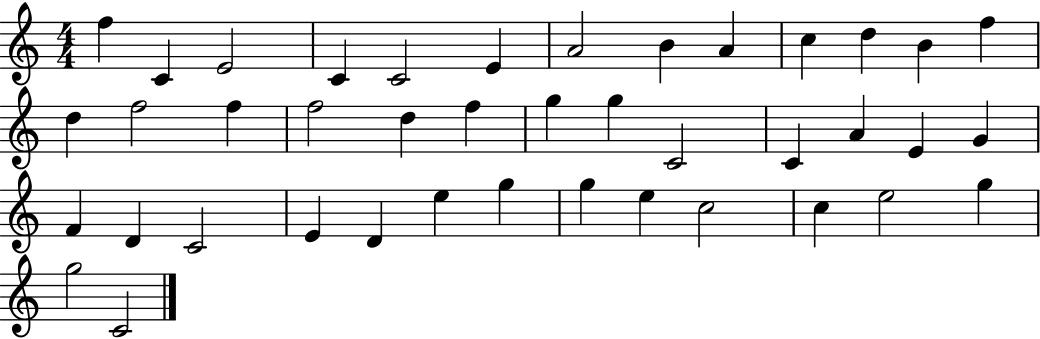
F5/q C4/q E4/h C4/q C4/h E4/q A4/h B4/q A4/q C5/q D5/q B4/q F5/q D5/q F5/h F5/q F5/h D5/q F5/q G5/q G5/q C4/h C4/q A4/q E4/q G4/q F4/q D4/q C4/h E4/q D4/q E5/q G5/q G5/q E5/q C5/h C5/q E5/h G5/q G5/h C4/h